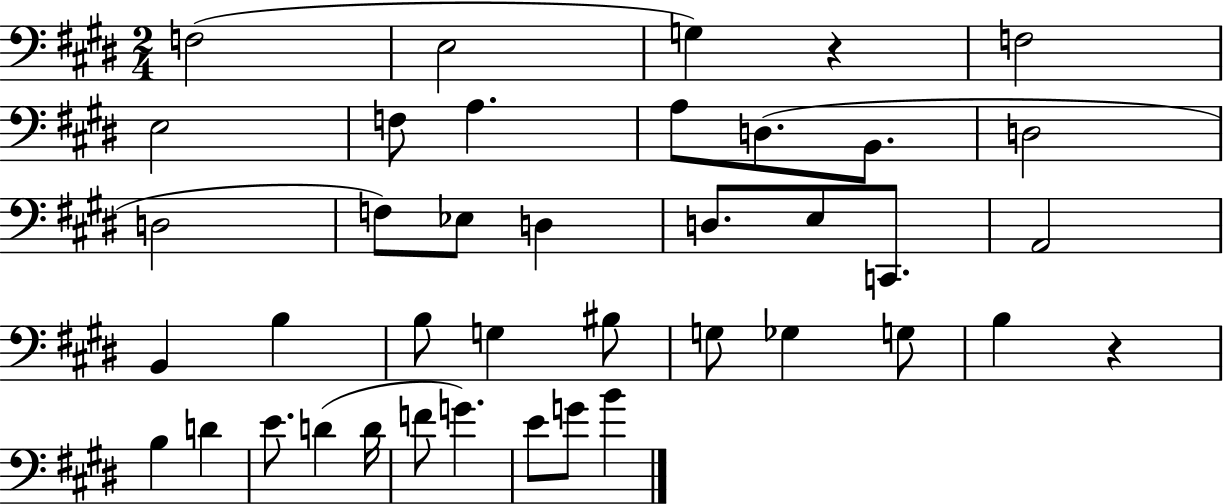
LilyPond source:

{
  \clef bass
  \numericTimeSignature
  \time 2/4
  \key e \major
  f2( | e2 | g4) r4 | f2 | \break e2 | f8 a4. | a8 d8.( b,8. | d2 | \break d2 | f8) ees8 d4 | d8. e8 c,8. | a,2 | \break b,4 b4 | b8 g4 bis8 | g8 ges4 g8 | b4 r4 | \break b4 d'4 | e'8. d'4( d'16 | f'8 g'4.) | e'8 g'8 b'4 | \break \bar "|."
}